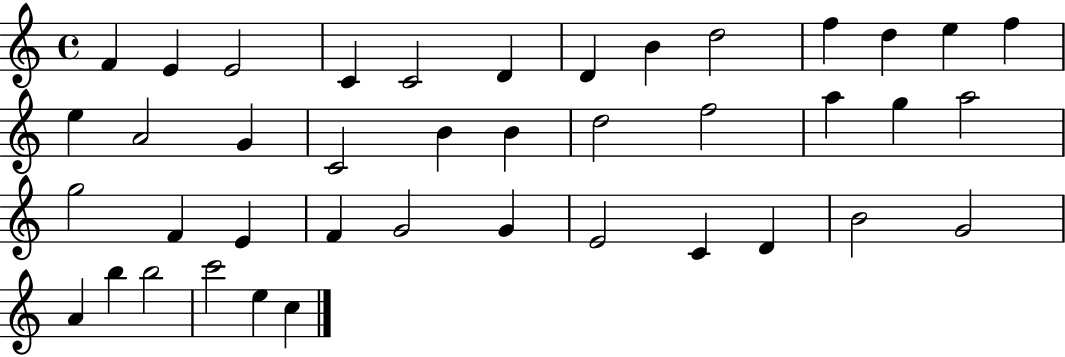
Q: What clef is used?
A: treble